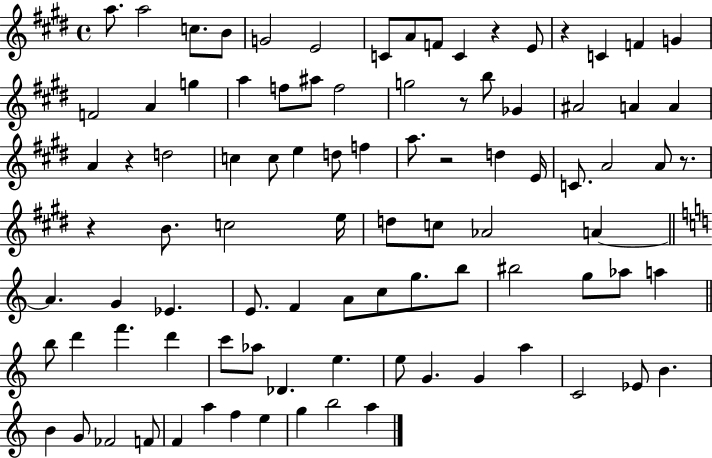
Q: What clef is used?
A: treble